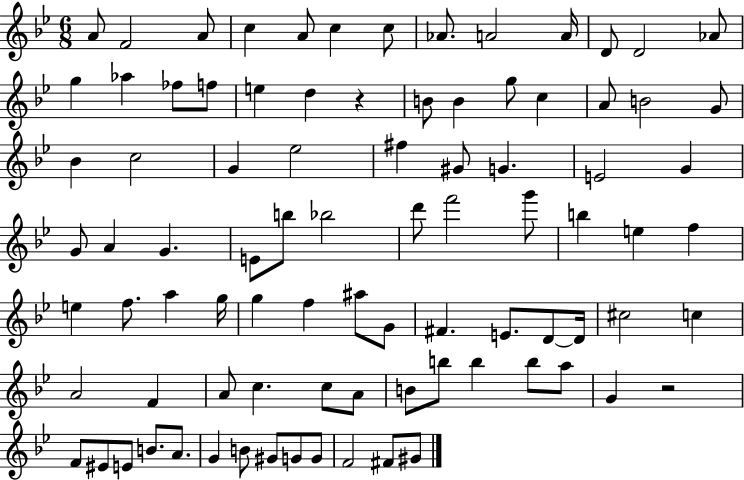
{
  \clef treble
  \numericTimeSignature
  \time 6/8
  \key bes \major
  a'8 f'2 a'8 | c''4 a'8 c''4 c''8 | aes'8. a'2 a'16 | d'8 d'2 aes'8 | \break g''4 aes''4 fes''8 f''8 | e''4 d''4 r4 | b'8 b'4 g''8 c''4 | a'8 b'2 g'8 | \break bes'4 c''2 | g'4 ees''2 | fis''4 gis'8 g'4. | e'2 g'4 | \break g'8 a'4 g'4. | e'8 b''8 bes''2 | d'''8 f'''2 g'''8 | b''4 e''4 f''4 | \break e''4 f''8. a''4 g''16 | g''4 f''4 ais''8 g'8 | fis'4. e'8. d'8~ d'16 | cis''2 c''4 | \break a'2 f'4 | a'8 c''4. c''8 a'8 | b'8 b''8 b''4 b''8 a''8 | g'4 r2 | \break f'8 eis'8 e'8 b'8. a'8. | g'4 b'8 gis'8 g'8 g'8 | f'2 fis'8 gis'8 | \bar "|."
}